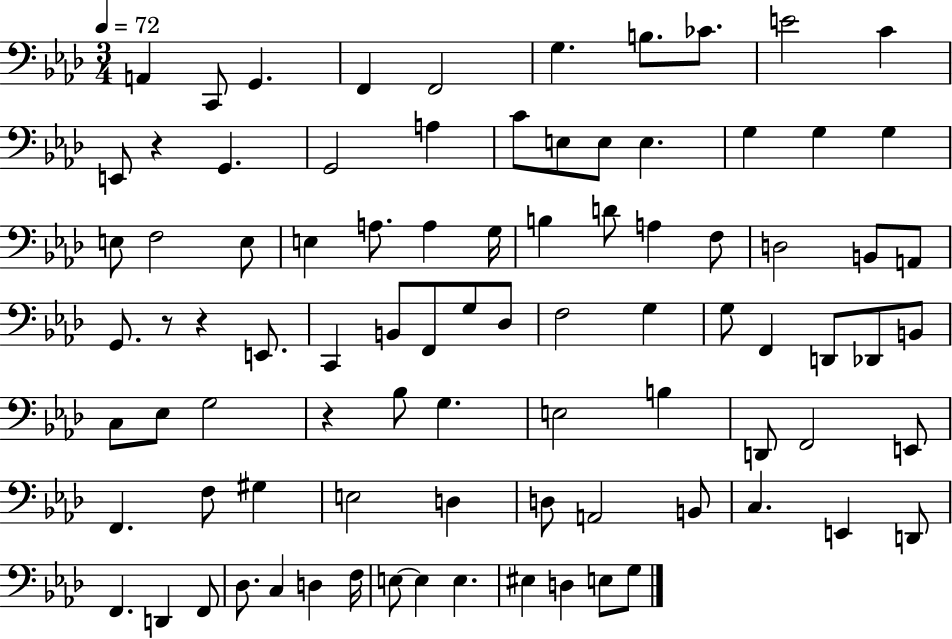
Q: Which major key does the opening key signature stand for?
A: Ab major